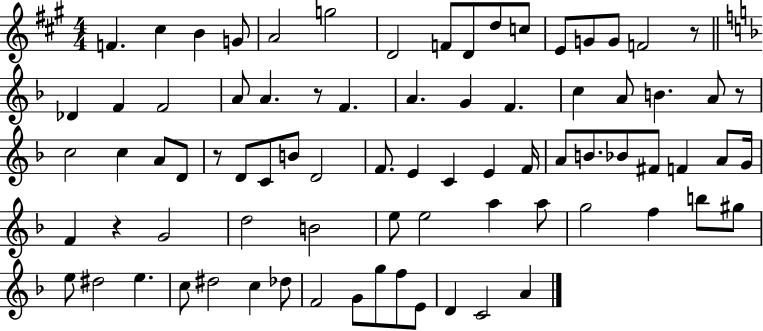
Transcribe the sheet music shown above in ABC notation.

X:1
T:
M:4/4
L:1/8
K:A
=F3 c2 B2 =G | A4 =g4 | D4 =F D d =c | E =G =G =F4 z ||
K:F
_D2 F2 F4 | A A3 z F3 | A3 G2 F3 | c2 A =B3 A z |
c4 c2 A D | z D C =B D4 | F3/2 E2 C2 E2 F/2 | A =B3/2 _B ^F =F2 A G/2 |
F2 z2 G4 | d4 =B4 | e e4 a2 a | g4 f2 =b ^g |
e ^d4 e3 | c ^d4 c2 _d | F4 G g f E | D2 C4 A2 |]